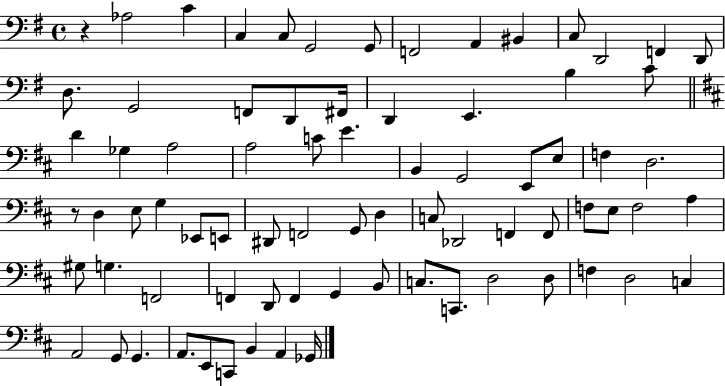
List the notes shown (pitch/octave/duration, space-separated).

R/q Ab3/h C4/q C3/q C3/e G2/h G2/e F2/h A2/q B#2/q C3/e D2/h F2/q D2/e D3/e. G2/h F2/e D2/e F#2/s D2/q E2/q. B3/q C4/e D4/q Gb3/q A3/h A3/h C4/e E4/q. B2/q G2/h E2/e E3/e F3/q D3/h. R/e D3/q E3/e G3/q Eb2/e E2/e D#2/e F2/h G2/e D3/q C3/e Db2/h F2/q F2/e F3/e E3/e F3/h A3/q G#3/e G3/q. F2/h F2/q D2/e F2/q G2/q B2/e C3/e. C2/e. D3/h D3/e F3/q D3/h C3/q A2/h G2/e G2/q. A2/e. E2/e C2/e B2/q A2/q Gb2/s